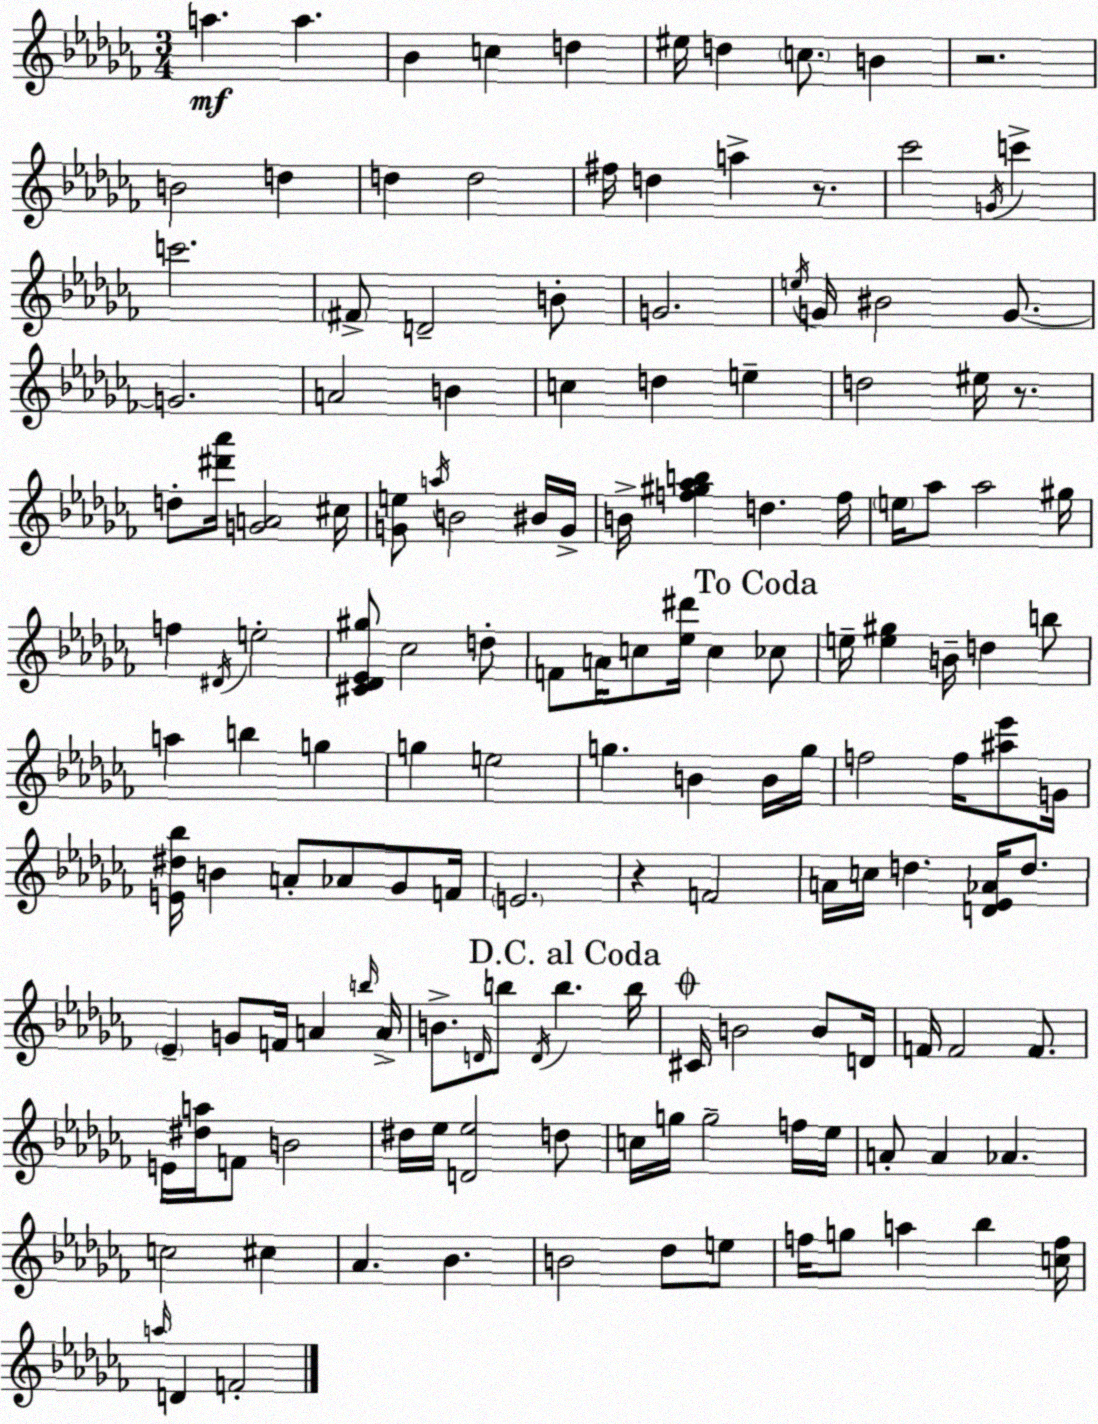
X:1
T:
M:3/4
L:1/8
K:Abm
!mf!=a3 =a3 | B2 =c2 =d2 | ^e/2 =d2 =c3/2 =B2 | z6 |
=B4 =d2 | =d2 =d4 | ^f/2 =d2 !accent!=a2 z3/2 | c'4 {/=G/2} !accent!=c'2 |
=c'6 | !accent!^F !tenuto!=D4 .=B | =G6 | {/=e/2} =G/2 ^B4 =G3/2- |
=G6 | =A4 =B2 | =c2 =d2 !tenuto!=e2 | =d4 ^e/2 z3/2 |
.=d [^d'a']/2 [=G=A]4 ^c/2 | [=G=e] {/=a/2} =B4 ^B/2 !accent!=G/2 | !accent!=B/2 [=f^ga=b]2 =d3 =f/2 | =e/2 a a4 ^g/2 |
=f2 {/^D/2} .=e4 | [^CDE^g] _c4 .=d | =F =A/2 =c [e^d']/2 =c2 _c "^To Coda"| !tenuto!=e/2 [=e^g]2 !tenuto!=B/2 =d2 =b |
=a2 =b2 =g2 | =g2 =e4 | =g3 =B2 =B/2 =g/2 | =f4 =f/2 [^ae'] =G/2 |
[=E^db]/2 =B2 .=A _A G =F/2 | =E6 | z2 =F4 | =A/2 =c/2 =d3 [=DE_A]/2 =d3/2 |
!tenuto!E2 =G =F/2 =A2 {=b/2} !accent!=A/2 | !accent!=B3/2 {=D/2} =b {/=D/2} =b3 =b/2 "^D.C. al Coda"| !coda!^C/2 =B4 =B =D/2 | =F/2 =F4 =F3/2 |
=E/2 [^d=a]/2 =F =B4 | ^d/2 e/2 [=De]4 =d | =c/2 =g/2 !tenuto!=g4 =f/2 e/2 | .=A =A2 _A3 |
=c4 ^c2 | A3 B3 | =B4 d =e | =f/2 =g =a2 b2 [=c=f]/2 |
{=a/2} =D2 .=F4 |]